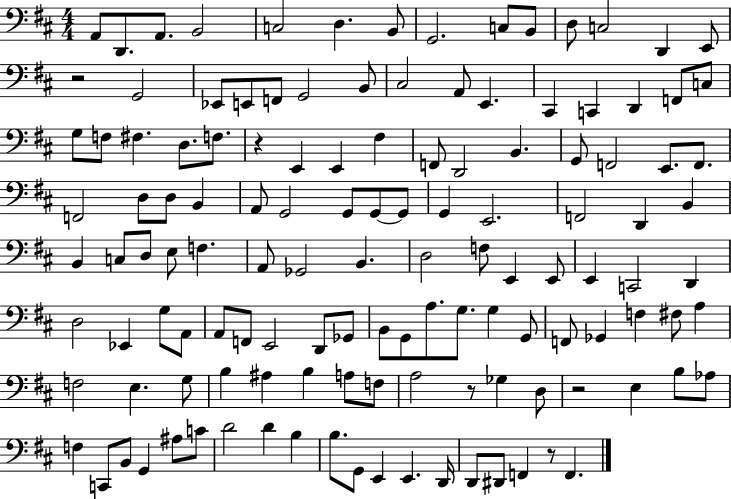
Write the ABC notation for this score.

X:1
T:
M:4/4
L:1/8
K:D clef=bass
A,, D,,3/2 A,,3/2 B,,4 | =C,4 D,3 B,, | G,,6 =C, B,, | D, =C,4 D,,2 E,, |
z4 G,,4 | _E,, =E,, =F,, G,,4 B,, | C,4 A,, E,,3 | C,,2 =C,,2 D,,2 =F,, =C, |
G, =F, ^F,3 D,3/2 =F,3/2 | z2 E,,2 E,,2 F,2 | =F,, D,,4 B,,3 | G,, =F,,4 E,,3/2 =F,,3/2 |
=F,,4 D, D, B,,2 | A,, G,,4 G,, G,,- G,, | G,,2 E,,6 | =F,,4 D,,2 B,,2 |
B,,2 =C, D, E, =F,3 | A,, _G,,4 B,,3 | D,4 =F, E,,2 E,, | E,,2 =C,,4 D,,2 |
D,4 _E,,2 G, A,, | A,, =F,, E,,4 D,, _G,, | B,, G,, A,3/2 G,3/2 G,2 G,, | =F,, _G,,2 =F,2 ^F, A,2 |
=F,4 E,3 G, | B,2 ^A,2 B,2 =A, =F, | A,4 z _G,2 D, | z4 E,2 B, _A, |
=F,2 =C,, B,, G,,2 ^A, =C | D4 D2 B,2 | B,3/2 G,, E,,2 E,,3 D,,/2 | D,, ^D,, =F,,2 z =F,,3 |]